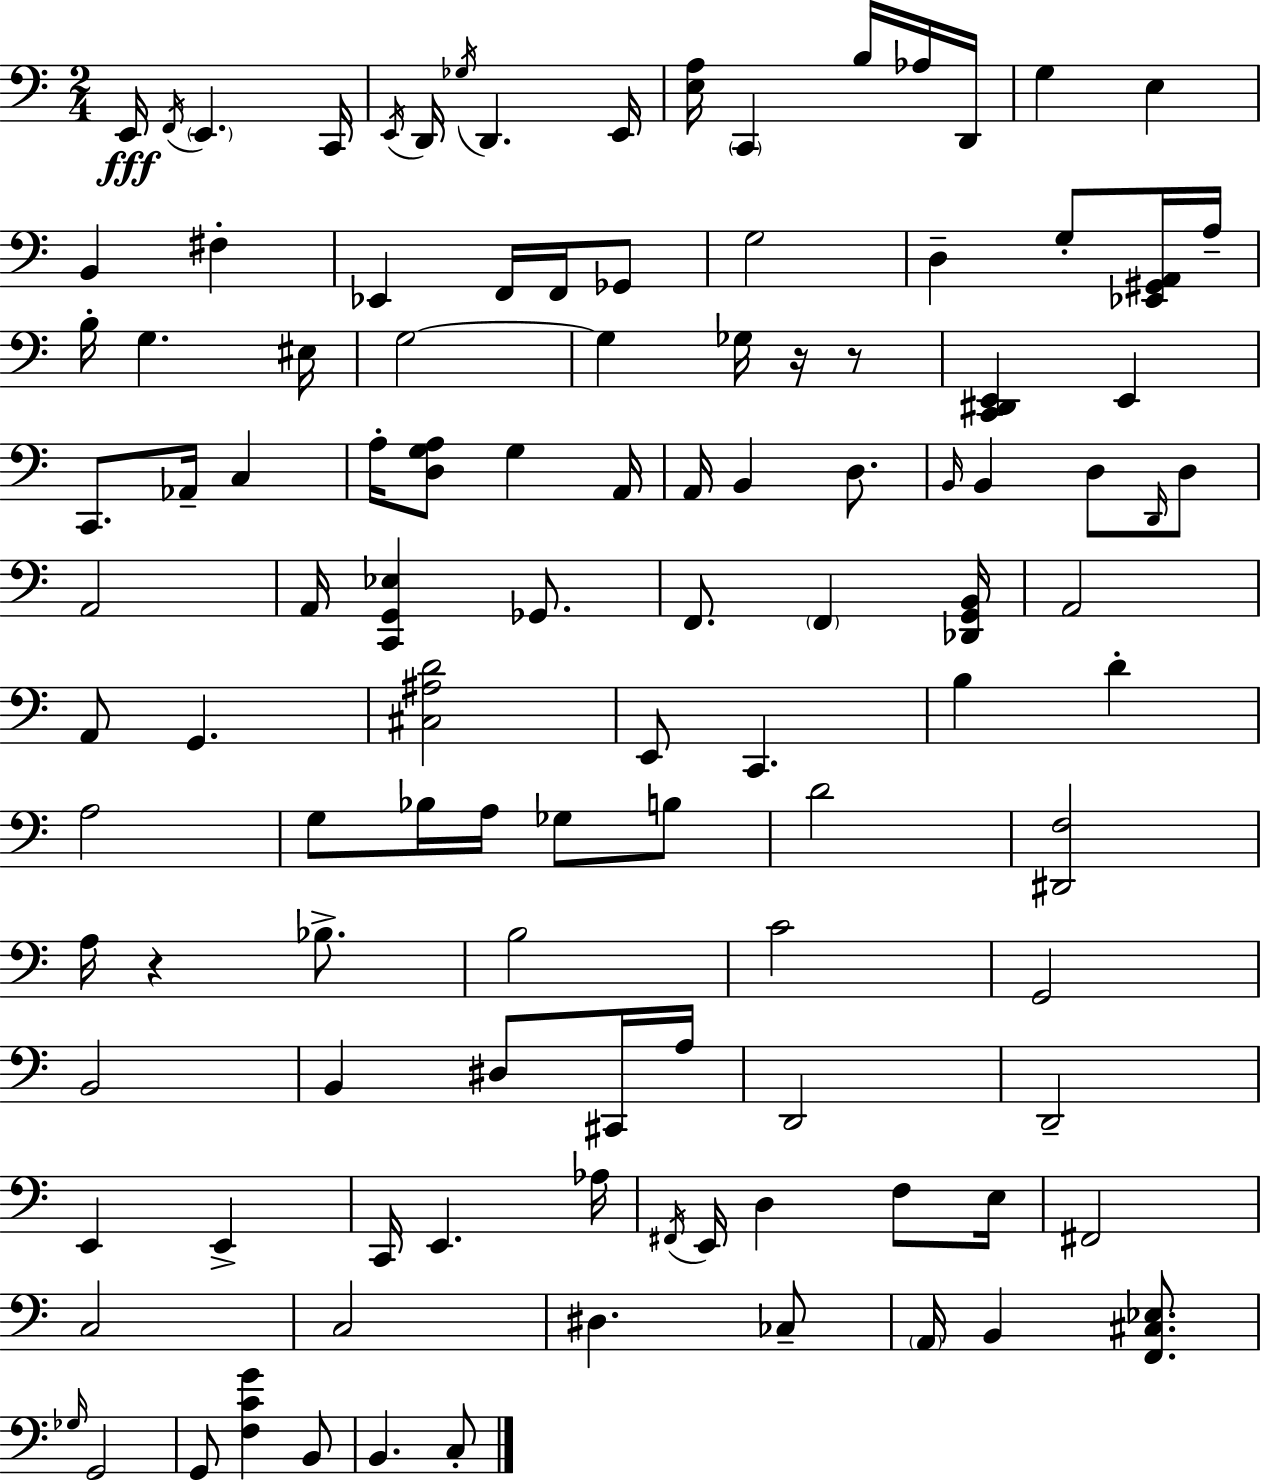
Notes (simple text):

E2/s {F2/s} E2/q. C2/s {E2/s} D2/s {Gb3/s} D2/q. E2/s [E3,A3]/s C2/q B3/s Ab3/s D2/s G3/q E3/q B2/q F#3/q Eb2/q F2/s F2/s Gb2/e G3/h D3/q G3/e [Eb2,G#2,A2]/s A3/s B3/s G3/q. E#3/s G3/h G3/q Gb3/s R/s R/e [C2,D#2,E2]/q E2/q C2/e. Ab2/s C3/q A3/s [D3,G3,A3]/e G3/q A2/s A2/s B2/q D3/e. {B2/s} B2/q D3/e {D2/s} D3/e A2/h A2/s [C2,G2,Eb3]/q Gb2/e. F2/e. F2/q [Db2,G2,B2]/s A2/h A2/e G2/q. [C#3,A#3,D4]/h E2/e C2/q. B3/q D4/q A3/h G3/e Bb3/s A3/s Gb3/e B3/e D4/h [D#2,F3]/h A3/s R/q Bb3/e. B3/h C4/h G2/h B2/h B2/q D#3/e C#2/s A3/s D2/h D2/h E2/q E2/q C2/s E2/q. Ab3/s {F#2/s} E2/s D3/q F3/e E3/s F#2/h C3/h C3/h D#3/q. Cb3/e A2/s B2/q [F2,C#3,Eb3]/e. {Gb3/s} G2/h G2/e [F3,C4,G4]/q B2/e B2/q. C3/e